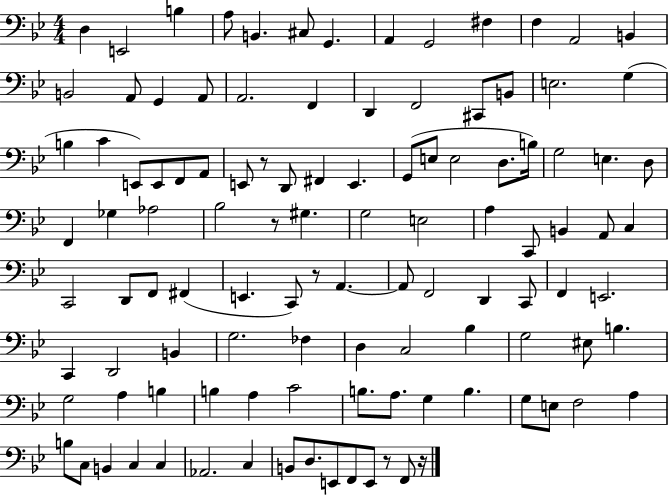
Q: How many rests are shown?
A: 5